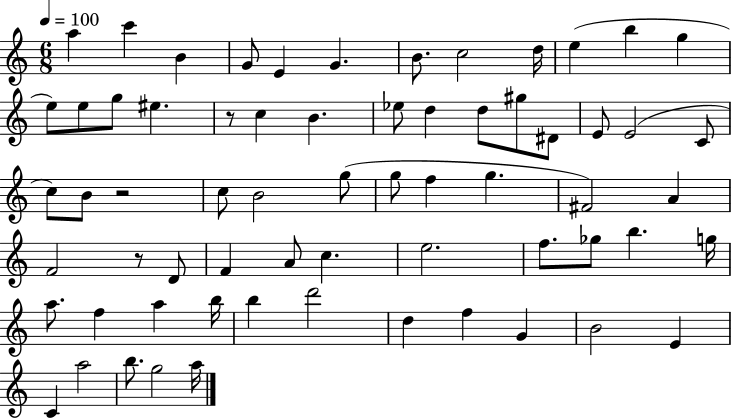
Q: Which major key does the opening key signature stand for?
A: C major